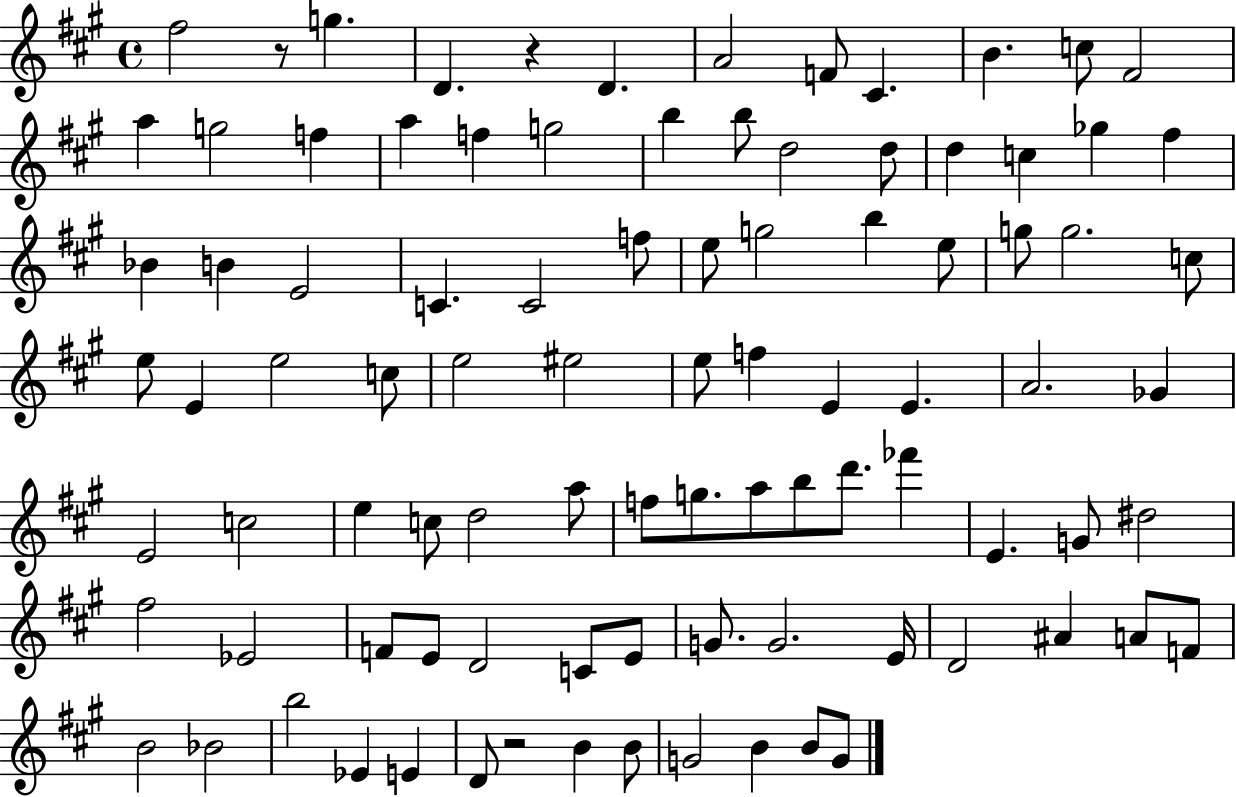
F#5/h R/e G5/q. D4/q. R/q D4/q. A4/h F4/e C#4/q. B4/q. C5/e F#4/h A5/q G5/h F5/q A5/q F5/q G5/h B5/q B5/e D5/h D5/e D5/q C5/q Gb5/q F#5/q Bb4/q B4/q E4/h C4/q. C4/h F5/e E5/e G5/h B5/q E5/e G5/e G5/h. C5/e E5/e E4/q E5/h C5/e E5/h E#5/h E5/e F5/q E4/q E4/q. A4/h. Gb4/q E4/h C5/h E5/q C5/e D5/h A5/e F5/e G5/e. A5/e B5/e D6/e. Fb6/q E4/q. G4/e D#5/h F#5/h Eb4/h F4/e E4/e D4/h C4/e E4/e G4/e. G4/h. E4/s D4/h A#4/q A4/e F4/e B4/h Bb4/h B5/h Eb4/q E4/q D4/e R/h B4/q B4/e G4/h B4/q B4/e G4/e